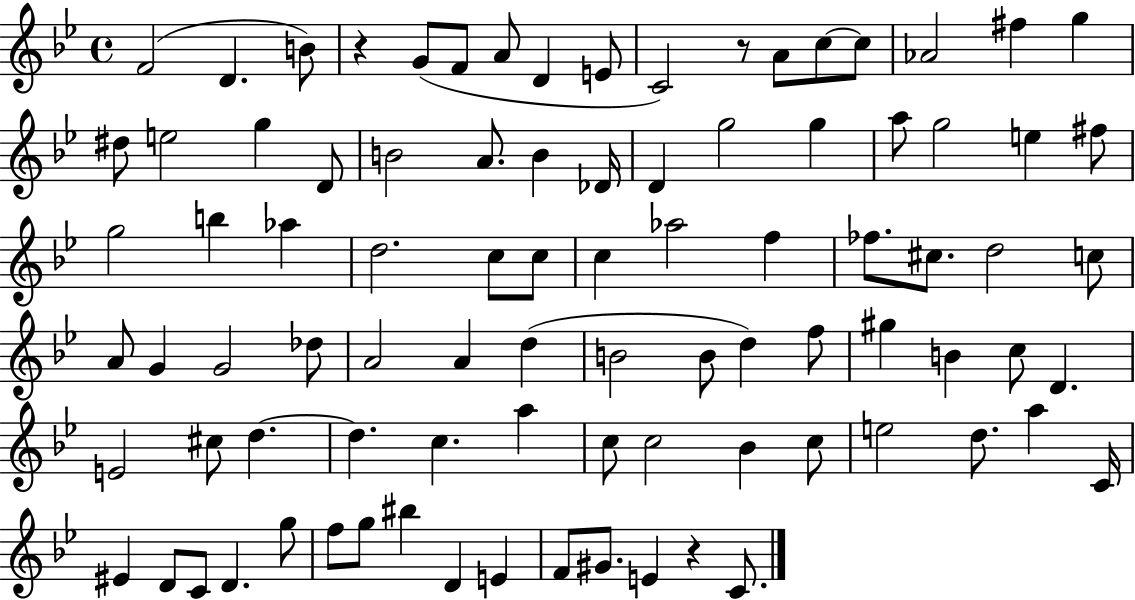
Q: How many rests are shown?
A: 3